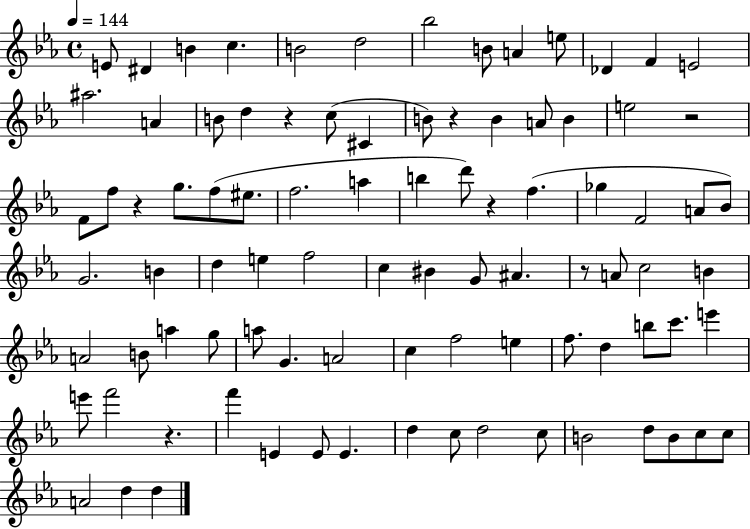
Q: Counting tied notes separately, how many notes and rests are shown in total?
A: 90